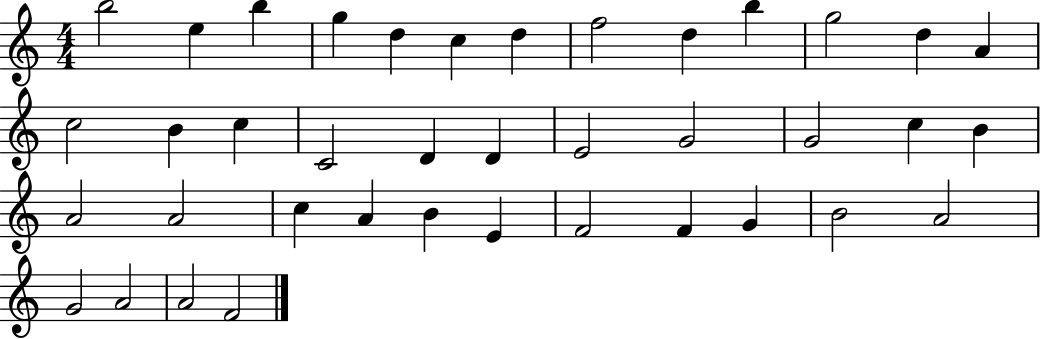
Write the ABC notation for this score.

X:1
T:
M:4/4
L:1/8
K:C
b4 e2 b2 | g2 d2 c2 d2 | f4 d2 b2 | g4 d2 A2 |
c4 B2 c2 | C4 D2 D2 | E4 G4 | G4 c2 B2 |
A4 A4 | c2 A2 B2 E2 | F4 F2 G2 | B4 A4 |
G4 A4 | A4 F4 |]